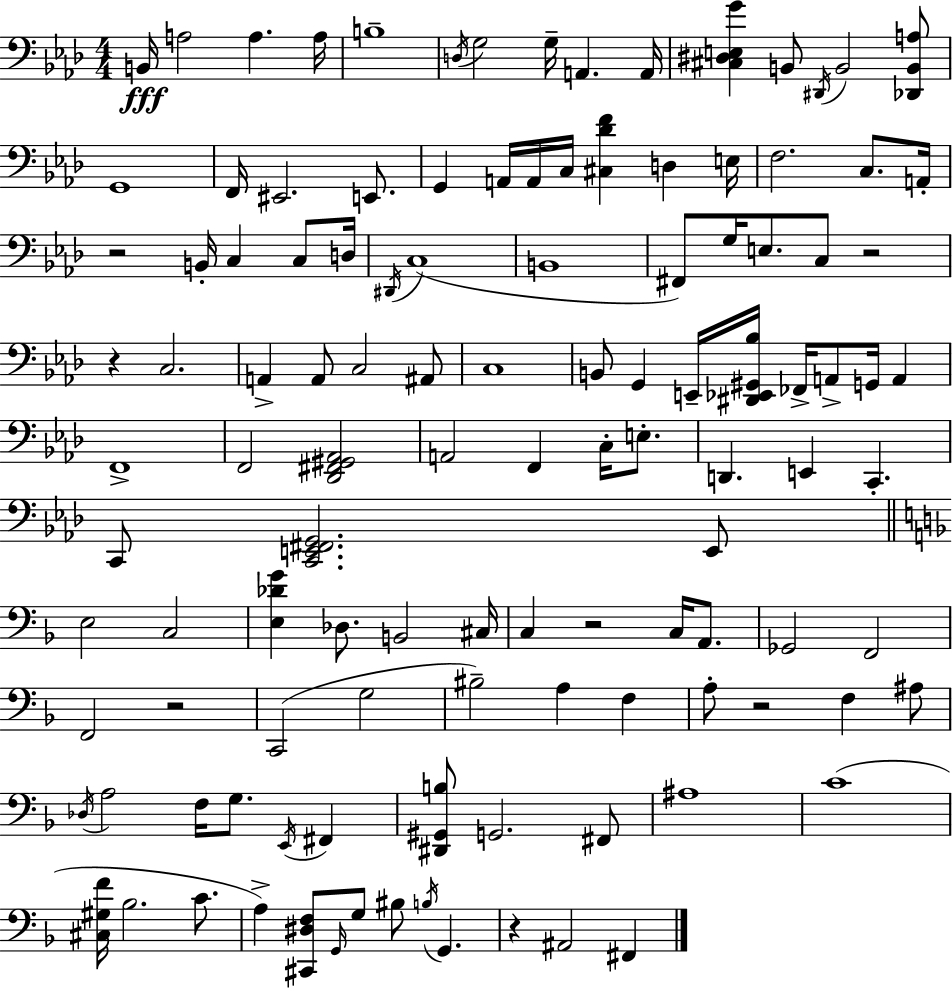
B2/s A3/h A3/q. A3/s B3/w {D3/s} G3/h G3/s A2/q. A2/s [C#3,D#3,E3,G4]/q B2/e {D#2/s} B2/h [Db2,B2,A3]/e G2/w F2/s E#2/h. E2/e. G2/q A2/s A2/s C3/s [C#3,Db4,F4]/q D3/q E3/s F3/h. C3/e. A2/s R/h B2/s C3/q C3/e D3/s {D#2/s} C3/w B2/w F#2/e G3/s E3/e. C3/e R/h R/q C3/h. A2/q A2/e C3/h A#2/e C3/w B2/e G2/q E2/s [D#2,Eb2,G#2,Bb3]/s Fb2/s A2/e G2/s A2/q F2/w F2/h [Db2,F#2,G#2,Ab2]/h A2/h F2/q C3/s E3/e. D2/q. E2/q C2/q. C2/e [C2,E2,F#2,G2]/h. E2/e E3/h C3/h [E3,Db4,G4]/q Db3/e. B2/h C#3/s C3/q R/h C3/s A2/e. Gb2/h F2/h F2/h R/h C2/h G3/h B#3/h A3/q F3/q A3/e R/h F3/q A#3/e {Db3/s} A3/h F3/s G3/e. {E2/s} F#2/q [D#2,G#2,B3]/e G2/h. F#2/e A#3/w C4/w [C#3,G#3,F4]/s Bb3/h. C4/e. A3/q [C#2,D#3,F3]/e {G2/s} G3/e B#3/e {B3/s} G2/q. R/q A#2/h F#2/q